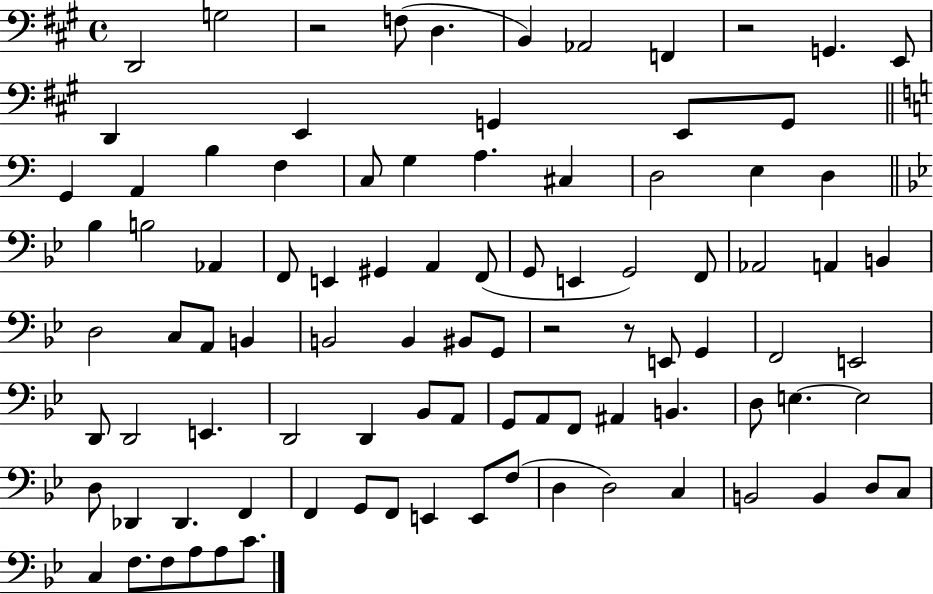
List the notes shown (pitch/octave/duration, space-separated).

D2/h G3/h R/h F3/e D3/q. B2/q Ab2/h F2/q R/h G2/q. E2/e D2/q E2/q G2/q E2/e G2/e G2/q A2/q B3/q F3/q C3/e G3/q A3/q. C#3/q D3/h E3/q D3/q Bb3/q B3/h Ab2/q F2/e E2/q G#2/q A2/q F2/e G2/e E2/q G2/h F2/e Ab2/h A2/q B2/q D3/h C3/e A2/e B2/q B2/h B2/q B#2/e G2/e R/h R/e E2/e G2/q F2/h E2/h D2/e D2/h E2/q. D2/h D2/q Bb2/e A2/e G2/e A2/e F2/e A#2/q B2/q. D3/e E3/q. E3/h D3/e Db2/q Db2/q. F2/q F2/q G2/e F2/e E2/q E2/e F3/e D3/q D3/h C3/q B2/h B2/q D3/e C3/e C3/q F3/e. F3/e A3/e A3/e C4/e.